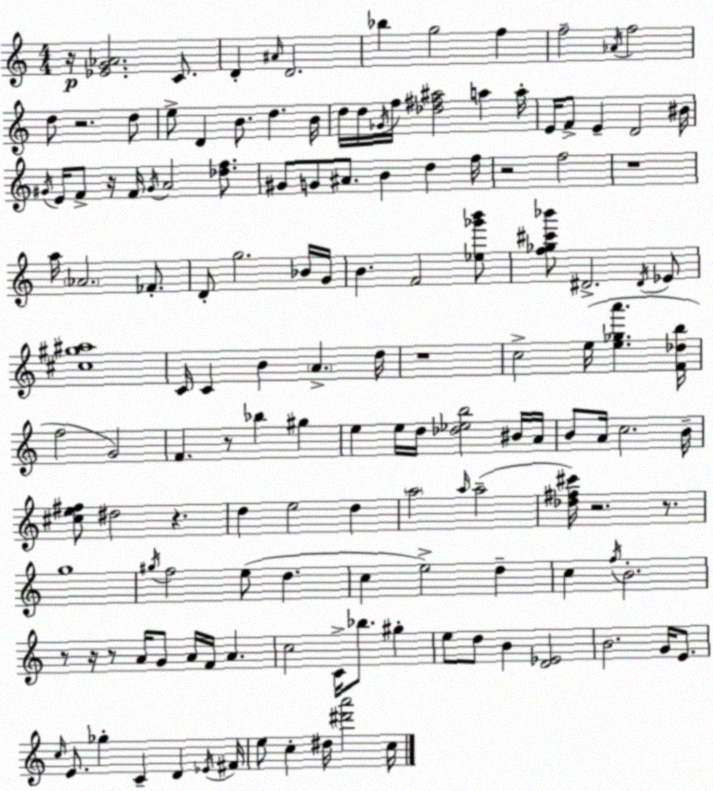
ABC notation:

X:1
T:
M:4/4
L:1/8
K:C
!p!z/2 [_EG_A]6 C3/2 | .D2 {^A/2} D6 | _b2 g4 f2 | !tenuto!f4 {/_A/2} f4 |
d z6 d | !accent!e D2 B3/2 d3 B/2 | d/2 d/2 {/_G/2} f/2 [_d^f^a]4 =a2 .=a/2 | E/2 !accent!F !tenuto!E2 D4 ^B/2 |
{/^G/2} E/2 !accent!F z/2 F/2 {/^G/2} A4 [_df]3/2 | ^G =G ^A3/2 B2 d2 f/2 | z4 f4 | z8 |
a/2 _A6 ._F3/2 | .D g6 _B/2 G/2 | B3 F4 [_e_g'b'] | [f_g^c'_b'] !accent!^D6 {/^D/2} _E |
[^c^g^a]8 | C/2 C2 B2 !accent!A3 d/2 | z8 | !accent!c4 (e/2 [e_ga']3 [F_db]/2 |
f4 G4) | F3 z _b2 ^g2 | e2 e/2 d/2 [_d_eb]4 ^B/2 A/2 | B A/2 c6 !tenuto!B/2 |
[^ce^f] ^d4 z3 | d2 e4 d2 | a4 {a/2} (!tenuto!a4 | [_d^f^c']/2) z6 z3/2 |
g8 | {/^g/2} f4 (e d3 | c2 !accent!e4) !tenuto!d2 | c2 {/f/2} .B6 |
z z/2 z A/2 G A/2 F/2 A3 | c4 !accent!C/2 _b3/2 .^g2 | e d B2 [D_E]4 | B6 G/2 E3/2 |
{c/2} E3/2 ._g2 !tenuto!C2 D2 {/_E/2} ^F/2 | e .c2 ^d/2 [^d'a']4 c/2 |]